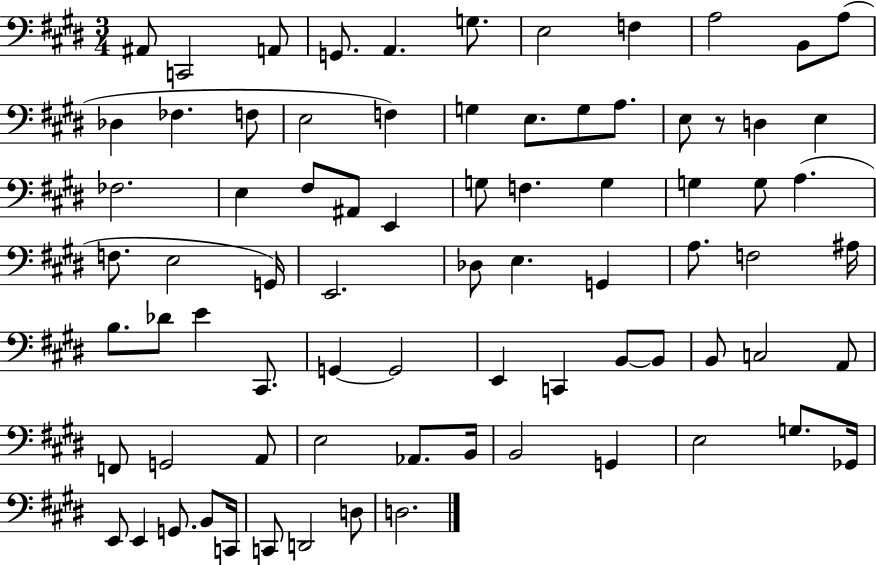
{
  \clef bass
  \numericTimeSignature
  \time 3/4
  \key e \major
  ais,8 c,2 a,8 | g,8. a,4. g8. | e2 f4 | a2 b,8 a8( | \break des4 fes4. f8 | e2 f4) | g4 e8. g8 a8. | e8 r8 d4 e4 | \break fes2. | e4 fis8 ais,8 e,4 | g8 f4. g4 | g4 g8 a4.( | \break f8. e2 g,16) | e,2. | des8 e4. g,4 | a8. f2 ais16 | \break b8. des'8 e'4 cis,8. | g,4~ g,2 | e,4 c,4 b,8~ b,8 | b,8 c2 a,8 | \break f,8 g,2 a,8 | e2 aes,8. b,16 | b,2 g,4 | e2 g8. ges,16 | \break e,8 e,4 g,8. b,8 c,16 | c,8 d,2 d8 | d2. | \bar "|."
}